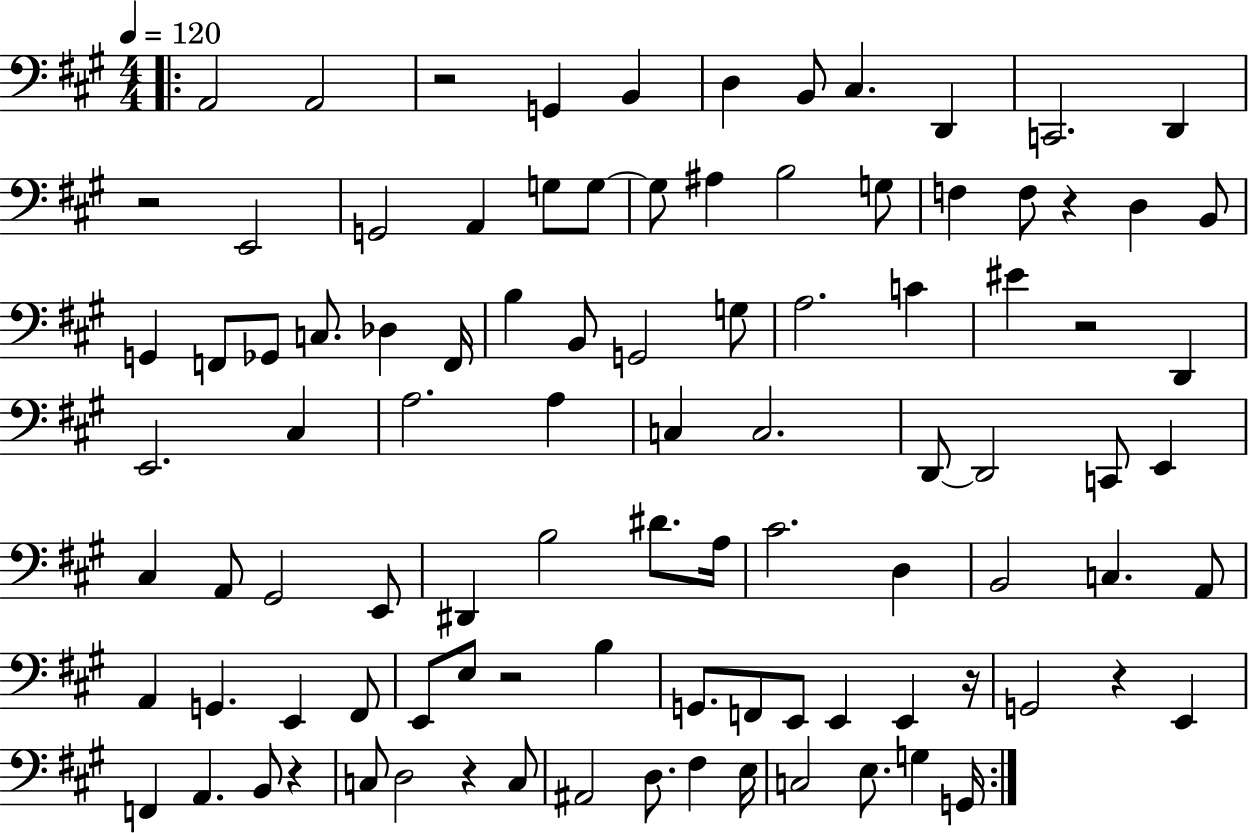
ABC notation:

X:1
T:
M:4/4
L:1/8
Q:1/4=120
K:A clef=bass
|: A,,4 A,,4 | z4 =G,,2 B,,2 | D,2 B,, C,3 D,,2 | =C,,6 D,,2 |
z4 E,,4 | =G,,4 A,,2 =G, =G,- | =G, ^A,2 B,4 =G, | =F,2 =F, z2 D,2 B,, |
=G,,2 =F,, _G,, =C,3/2 _D,2 =F,,/2 | B,2 B,, =G,,4 =G, | A,6 =C2 | ^E2 z4 D,,2 |
E,,6 C,2 | A,6 A,2 | =C,2 =C,6 | D,,- D,,4 =C,, E,,2 |
C,2 A,, G,,4 E,, | ^D,,2 B,4 ^D3/2 A,/2 | C6 D,2 | B,,4 =C,3 A,, |
A,,2 =G,,3 E,,2 F,, | E,, E, z4 B,2 | =G,,3/2 =F,, E,, E,,2 E,,2 z/2 | =G,,4 z2 E,,2 |
=F,,2 A,,3 B,, z2 | =C, D,4 z2 =C, | ^A,,4 D,3/2 F,2 E,/2 | =C,4 E,3/2 =G,2 =G,,/2 :|